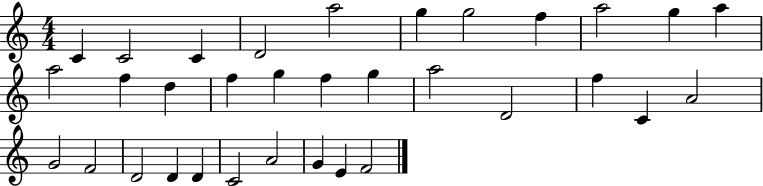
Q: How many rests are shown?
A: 0